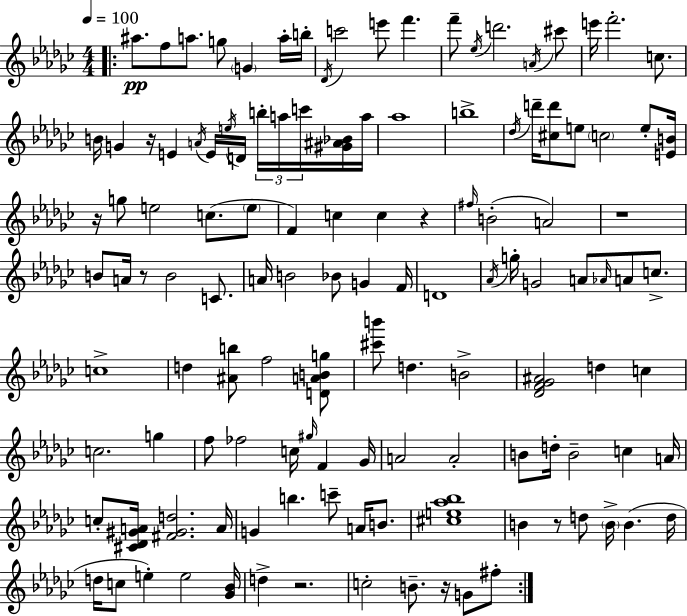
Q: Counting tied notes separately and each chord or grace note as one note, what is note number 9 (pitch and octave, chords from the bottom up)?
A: C6